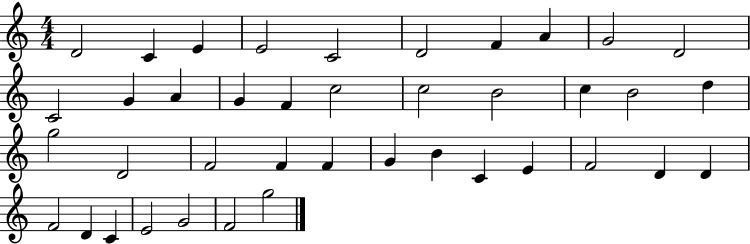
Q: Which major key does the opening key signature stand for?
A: C major